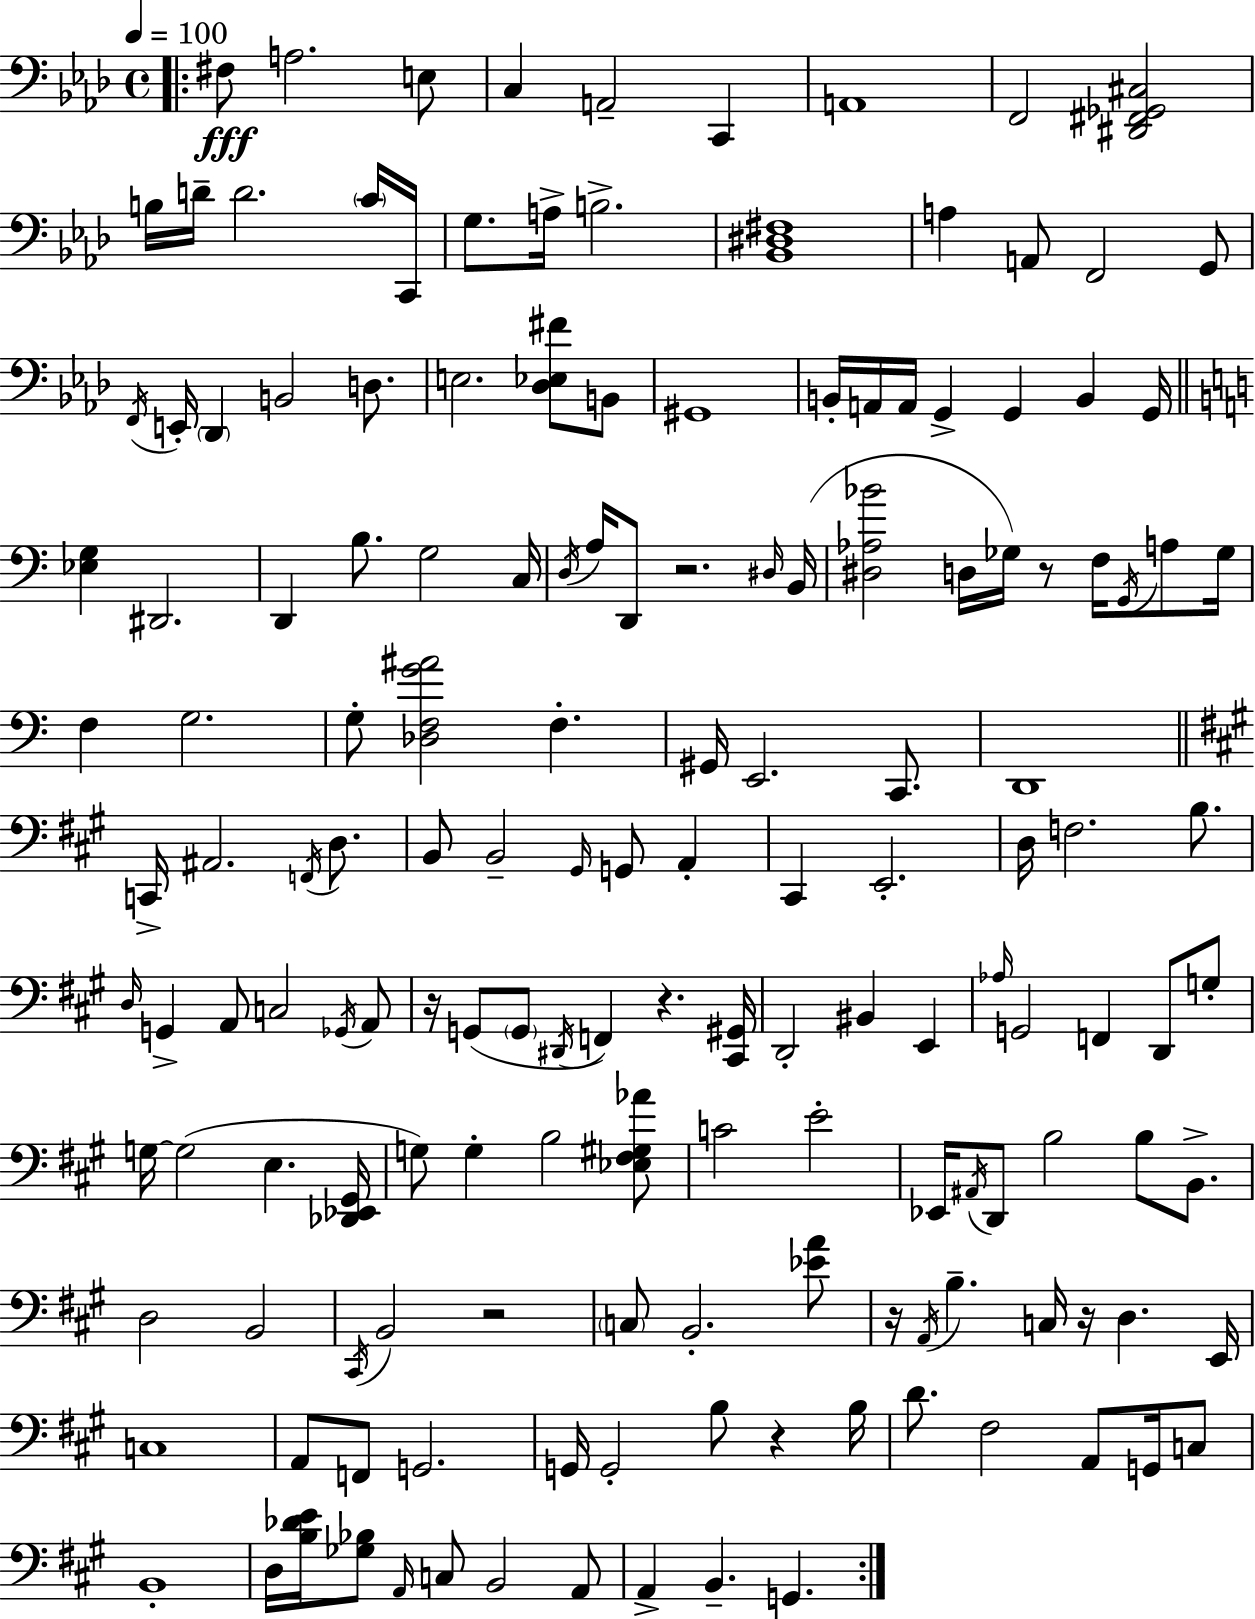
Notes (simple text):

F#3/e A3/h. E3/e C3/q A2/h C2/q A2/w F2/h [D#2,F#2,Gb2,C#3]/h B3/s D4/s D4/h. C4/s C2/s G3/e. A3/s B3/h. [Bb2,D#3,F#3]/w A3/q A2/e F2/h G2/e {F2/s} E2/s Db2/q B2/h D3/e. E3/h. [Db3,Eb3,F#4]/e B2/e G#2/w B2/s A2/s A2/s G2/q G2/q B2/q G2/s [Eb3,G3]/q D#2/h. D2/q B3/e. G3/h C3/s {D3/s} A3/s D2/e R/h. {D#3/s} B2/s [D#3,Ab3,Bb4]/h D3/s Gb3/s R/e F3/s {G2/s} A3/e Gb3/s F3/q G3/h. G3/e [Db3,F3,G4,A#4]/h F3/q. G#2/s E2/h. C2/e. D2/w C2/s A#2/h. {F2/s} D3/e. B2/e B2/h {G#2/s} G2/e A2/q C#2/q E2/h. D3/s F3/h. B3/e. {D3/s} G2/q A2/e C3/h {Gb2/s} A2/e R/s G2/e G2/e {D#2/s} F2/q R/q. [C#2,G#2]/s D2/h B#2/q E2/q {Ab3/s} G2/h F2/q D2/e G3/e G3/s G3/h E3/q. [Db2,Eb2,G#2]/s G3/e G3/q B3/h [Eb3,F#3,G#3,Ab4]/e C4/h E4/h Eb2/s {A#2/s} D2/e B3/h B3/e B2/e. D3/h B2/h {C#2/s} B2/h R/h C3/e B2/h. [Eb4,A4]/e R/s {A2/s} B3/q. C3/s R/s D3/q. E2/s C3/w A2/e F2/e G2/h. G2/s G2/h B3/e R/q B3/s D4/e. F#3/h A2/e G2/s C3/e B2/w D3/s [B3,Db4,E4]/s [Gb3,Bb3]/e {A2/s} C3/e B2/h A2/e A2/q B2/q. G2/q.